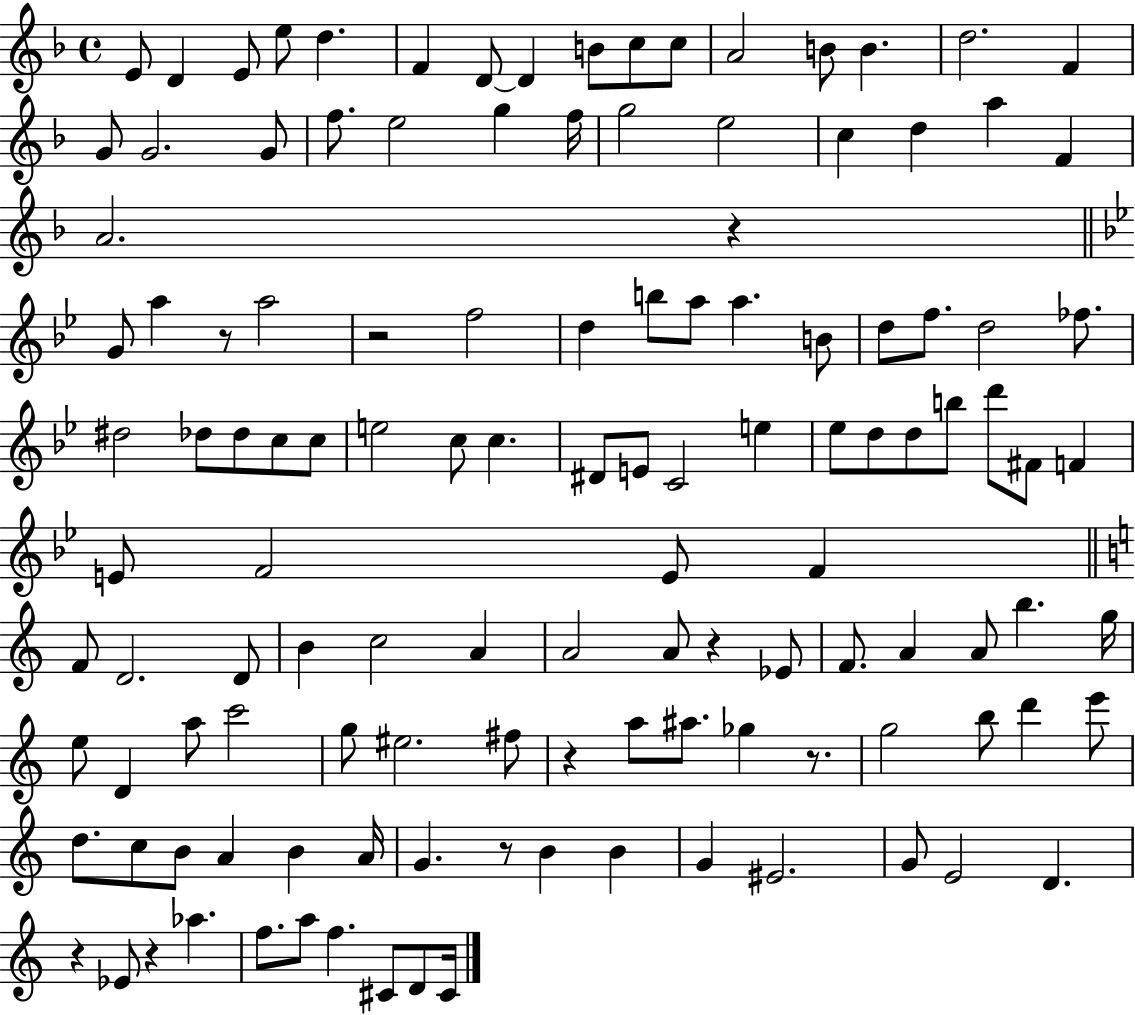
{
  \clef treble
  \time 4/4
  \defaultTimeSignature
  \key f \major
  e'8 d'4 e'8 e''8 d''4. | f'4 d'8~ d'4 b'8 c''8 c''8 | a'2 b'8 b'4. | d''2. f'4 | \break g'8 g'2. g'8 | f''8. e''2 g''4 f''16 | g''2 e''2 | c''4 d''4 a''4 f'4 | \break a'2. r4 | \bar "||" \break \key bes \major g'8 a''4 r8 a''2 | r2 f''2 | d''4 b''8 a''8 a''4. b'8 | d''8 f''8. d''2 fes''8. | \break dis''2 des''8 des''8 c''8 c''8 | e''2 c''8 c''4. | dis'8 e'8 c'2 e''4 | ees''8 d''8 d''8 b''8 d'''8 fis'8 f'4 | \break e'8 f'2 e'8 f'4 | \bar "||" \break \key c \major f'8 d'2. d'8 | b'4 c''2 a'4 | a'2 a'8 r4 ees'8 | f'8. a'4 a'8 b''4. g''16 | \break e''8 d'4 a''8 c'''2 | g''8 eis''2. fis''8 | r4 a''8 ais''8. ges''4 r8. | g''2 b''8 d'''4 e'''8 | \break d''8. c''8 b'8 a'4 b'4 a'16 | g'4. r8 b'4 b'4 | g'4 eis'2. | g'8 e'2 d'4. | \break r4 ees'8 r4 aes''4. | f''8. a''8 f''4. cis'8 d'8 cis'16 | \bar "|."
}